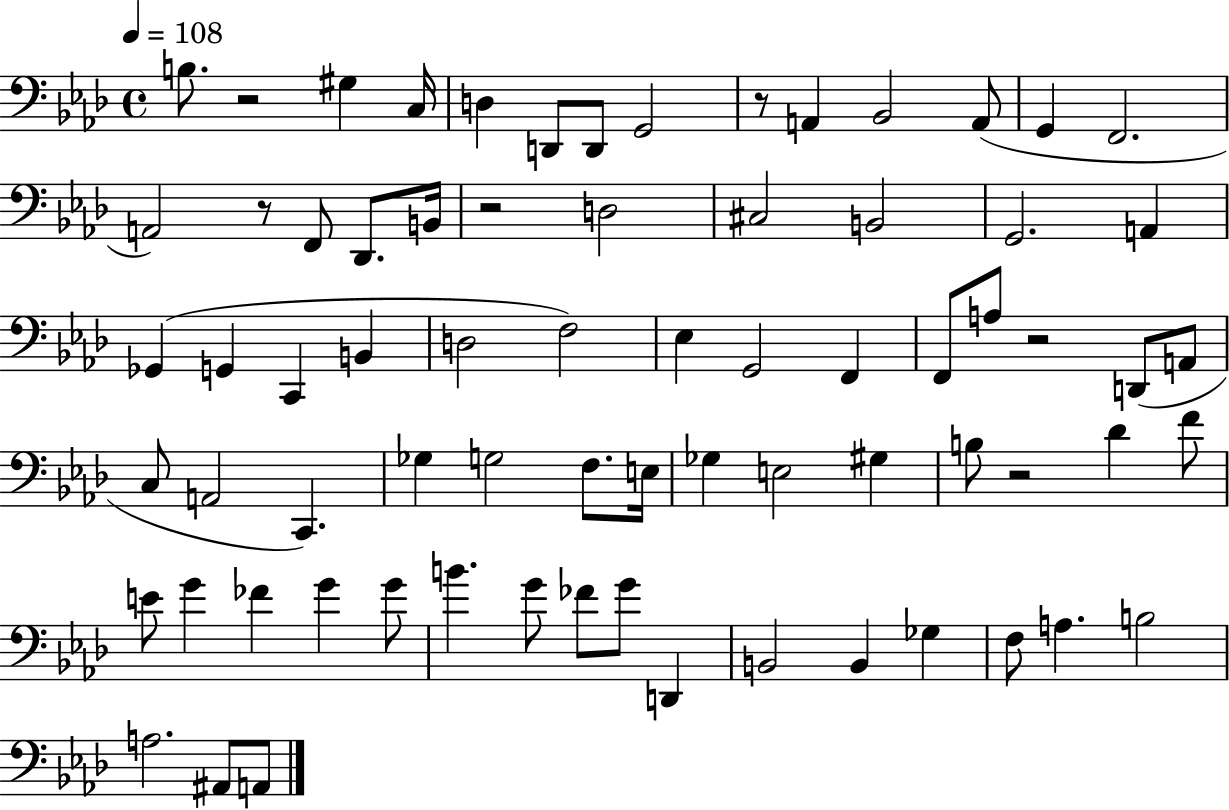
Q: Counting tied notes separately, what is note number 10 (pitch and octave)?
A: A2